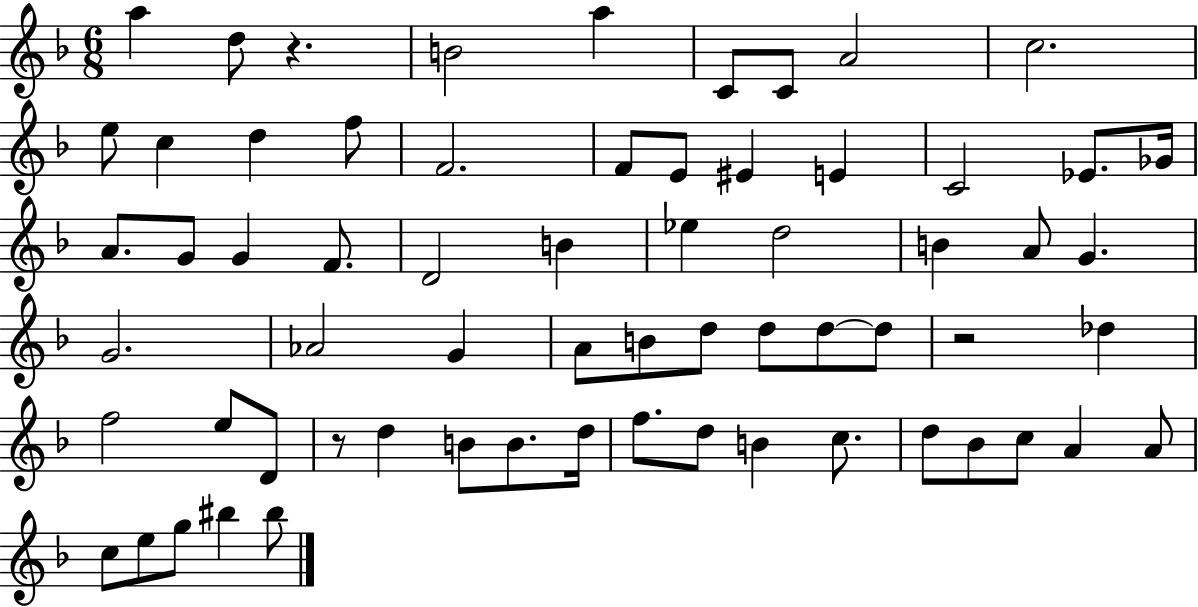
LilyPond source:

{
  \clef treble
  \numericTimeSignature
  \time 6/8
  \key f \major
  a''4 d''8 r4. | b'2 a''4 | c'8 c'8 a'2 | c''2. | \break e''8 c''4 d''4 f''8 | f'2. | f'8 e'8 eis'4 e'4 | c'2 ees'8. ges'16 | \break a'8. g'8 g'4 f'8. | d'2 b'4 | ees''4 d''2 | b'4 a'8 g'4. | \break g'2. | aes'2 g'4 | a'8 b'8 d''8 d''8 d''8~ d''8 | r2 des''4 | \break f''2 e''8 d'8 | r8 d''4 b'8 b'8. d''16 | f''8. d''8 b'4 c''8. | d''8 bes'8 c''8 a'4 a'8 | \break c''8 e''8 g''8 bis''4 bis''8 | \bar "|."
}